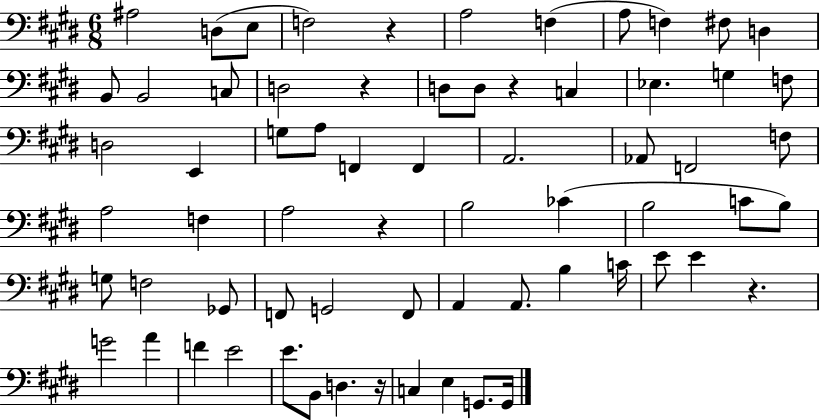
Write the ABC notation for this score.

X:1
T:
M:6/8
L:1/8
K:E clef=bass
^A,4 (=D, E, | =F,4) z2 | A,4 (=F,2 | A, =F,2) ^F, =D,2 |
B,, B,,4 =C, | =D,4 z2 | =D, =D, z2 =C,2 | _E,3 =G,2 =F, |
=D,4 E,,2 | =G, A, =F,,2 =F,,2 | A,,6 | _A,, =F,,4 =F, |
A,4 =F,2 | A,4 z2 | B,4 (_C2 | B,4 =C B,) |
=G, =F,4 _G,, | =F,, =G,,4 =F,, | A,,2 A,,3/2 B,2 =C/2 | E E2 z3 |
=G4 A2 | =F2 E4 | E3/2 B,, =D,3 z/2 | =C,2 E,2 =G,,3/2 =G,,/2 |]